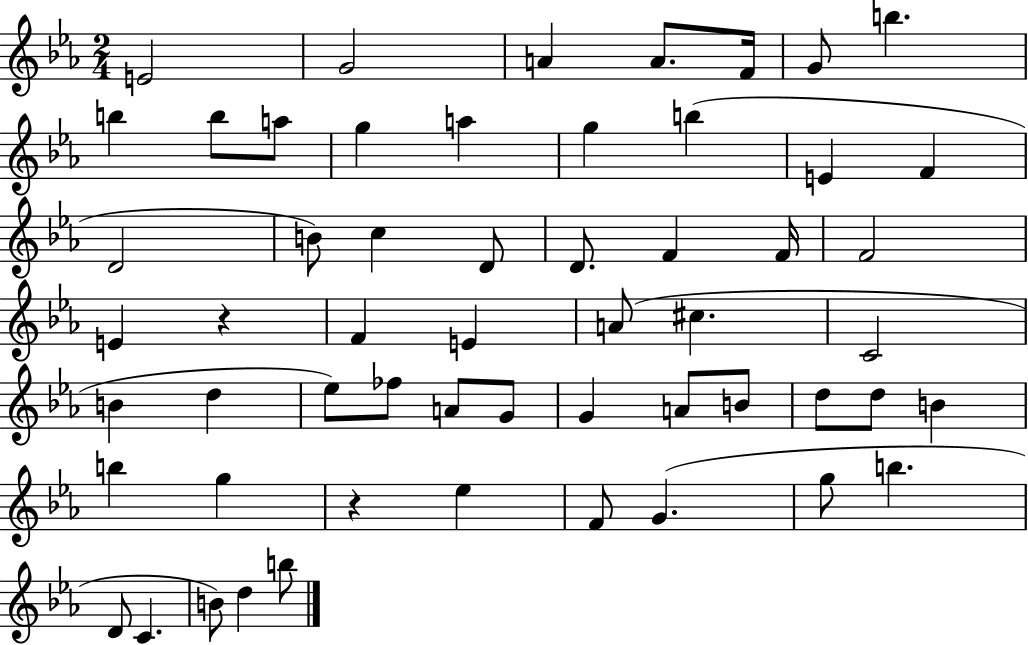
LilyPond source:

{
  \clef treble
  \numericTimeSignature
  \time 2/4
  \key ees \major
  e'2 | g'2 | a'4 a'8. f'16 | g'8 b''4. | \break b''4 b''8 a''8 | g''4 a''4 | g''4 b''4( | e'4 f'4 | \break d'2 | b'8) c''4 d'8 | d'8. f'4 f'16 | f'2 | \break e'4 r4 | f'4 e'4 | a'8( cis''4. | c'2 | \break b'4 d''4 | ees''8) fes''8 a'8 g'8 | g'4 a'8 b'8 | d''8 d''8 b'4 | \break b''4 g''4 | r4 ees''4 | f'8 g'4.( | g''8 b''4. | \break d'8 c'4. | b'8) d''4 b''8 | \bar "|."
}